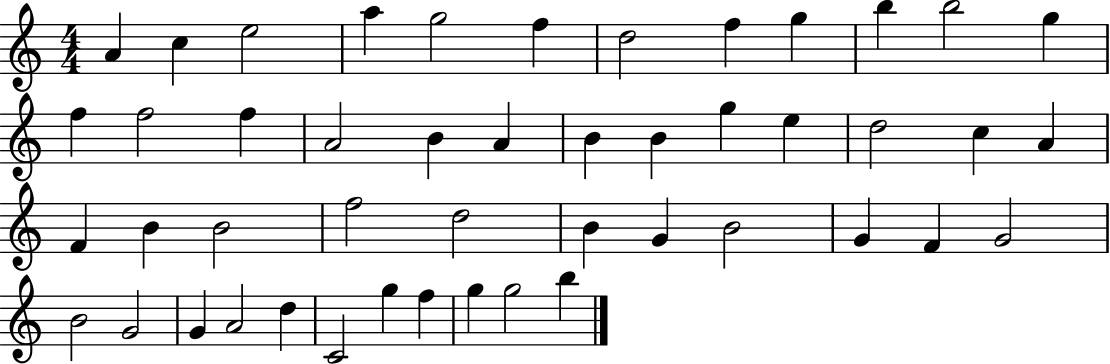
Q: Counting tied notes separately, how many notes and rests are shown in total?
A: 47